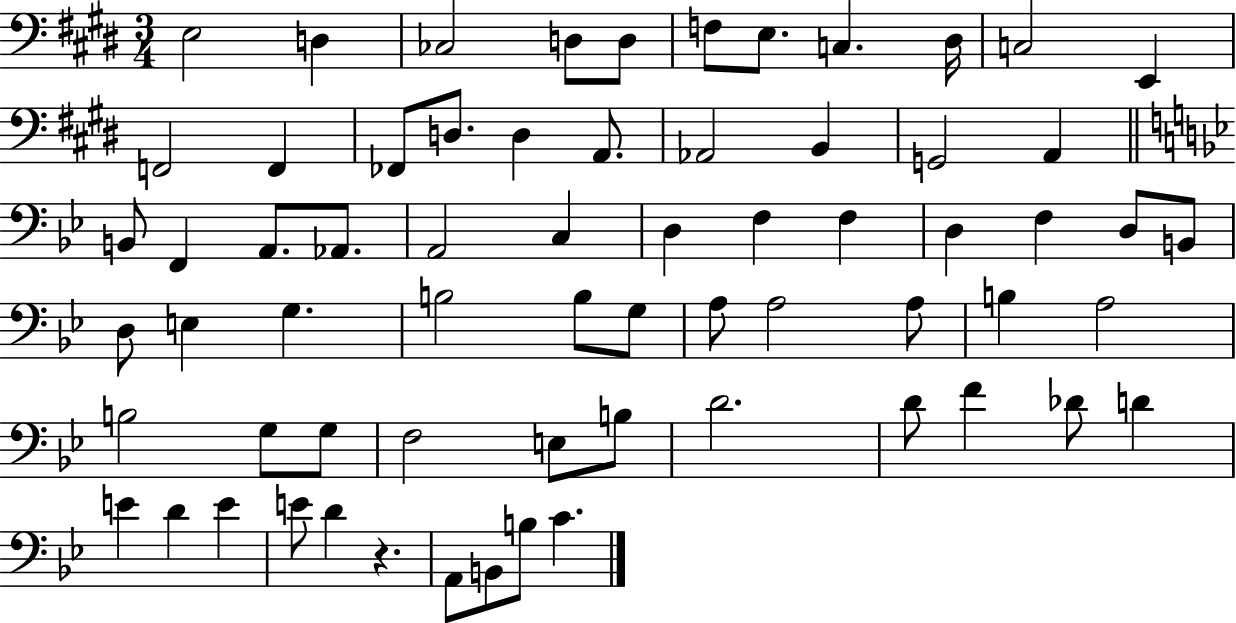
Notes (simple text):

E3/h D3/q Cb3/h D3/e D3/e F3/e E3/e. C3/q. D#3/s C3/h E2/q F2/h F2/q Fb2/e D3/e. D3/q A2/e. Ab2/h B2/q G2/h A2/q B2/e F2/q A2/e. Ab2/e. A2/h C3/q D3/q F3/q F3/q D3/q F3/q D3/e B2/e D3/e E3/q G3/q. B3/h B3/e G3/e A3/e A3/h A3/e B3/q A3/h B3/h G3/e G3/e F3/h E3/e B3/e D4/h. D4/e F4/q Db4/e D4/q E4/q D4/q E4/q E4/e D4/q R/q. A2/e B2/e B3/e C4/q.